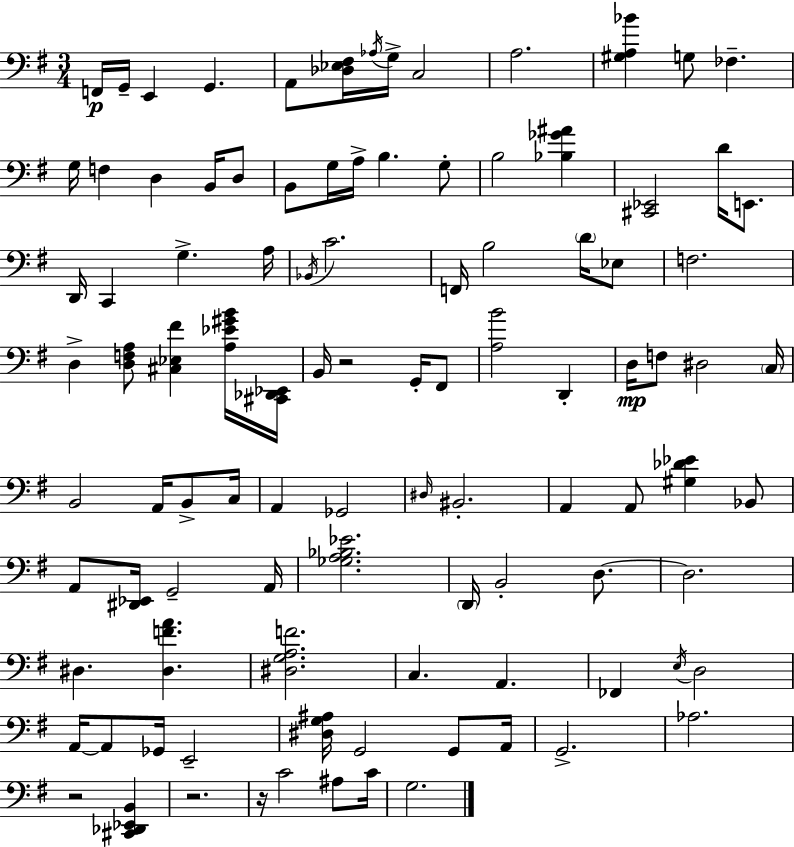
X:1
T:
M:3/4
L:1/8
K:Em clef=bass
!p!=F,,/2 !tenuto!G,,/2 E,,2 G,,3 | A,, [_D,_E,F,]/2 {/_A,/2} !accent!G,/2 C,4 | A,6 | [^G,A,_B]2 =G, !tenuto!_F,3 |
G,/2 =F,2 D,2 B,,/2 D, | B,, G,/2 !accent!A,/2 B,3 .G, | B,4 [_B,_G^A]2 | [^C,,_E,,]4 D/2 =E,,3/2 |
D,,/2 C,,2 !accent!G,3 A,/2 | {/_B,,/2} C6 | =F,,/2 B,4 D/2 _E, | =F,6 |
!accent!D,2 [D,=F,A,] [^C,_E,^F]2 [A,_E^GB]/2 [^C,,_D,,_E,,]/2 | B,,/2 z4 .G,,/2 F,, | [A,B]4 .D,,2 | !mp!D,/2 =F, ^D,4 C,/2 |
B,,4 A,,/2 !accent!B,, C,/2 | A,,2 _G,,4 | {^D,/2} .^B,,6 | A,,2 A,, [^G,_D_E]2 _B,, |
A,, [^D,,_E,,]/2 !tenuto!G,,4 A,,/2 | [_G,A,_B,_E]6 | D,,/2 .B,,4 D,3/2- | D,6 |
^D,3 [^D,=FA]3 | [^D,G,A,=F]6 | C,3 A,,3 | _F,,2 {/E,/2} D,4 |
A,,/2- A,, _G,,/2 !tenuto!E,,4 | [^D,G,^A,]/2 G,,4 G,, =A,,/2 | !accent!G,,6 | _A,6 |
z4 [^C,,_D,,_E,,B,,]2 | z6 | z/2 C4 ^A, C/2 | G,6 |]